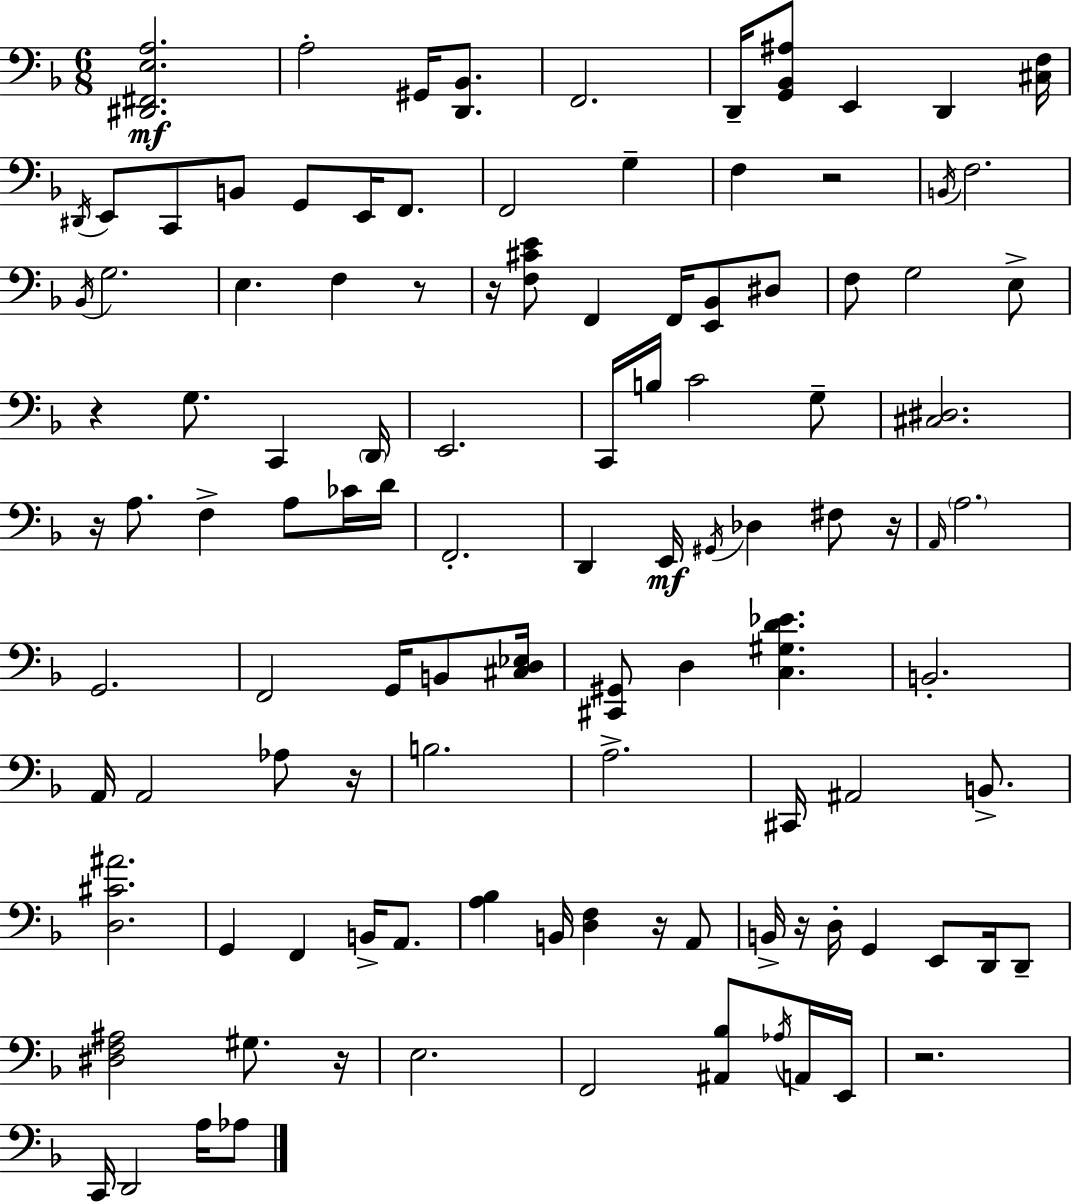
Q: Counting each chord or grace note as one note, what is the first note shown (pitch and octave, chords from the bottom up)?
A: [D#2,F#2,E3,A3]